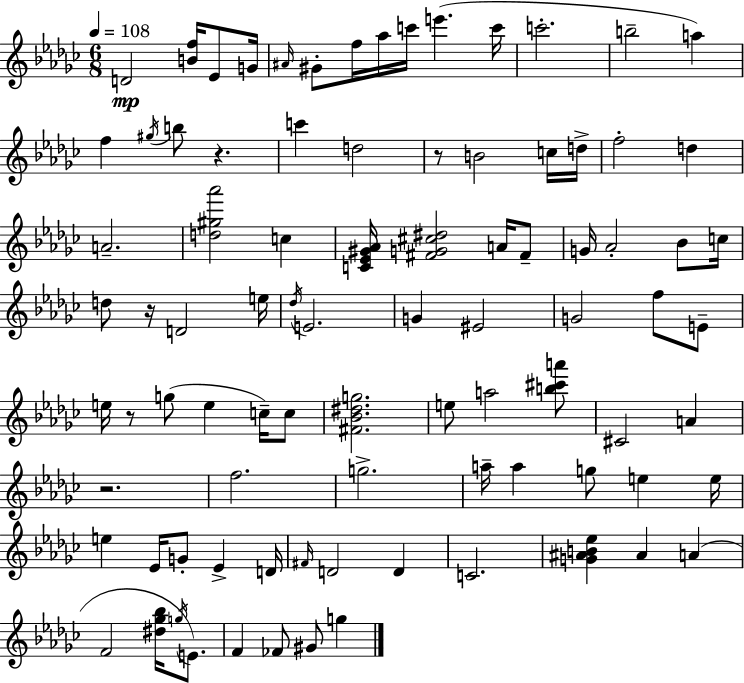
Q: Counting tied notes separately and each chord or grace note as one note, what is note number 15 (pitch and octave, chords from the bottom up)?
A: F5